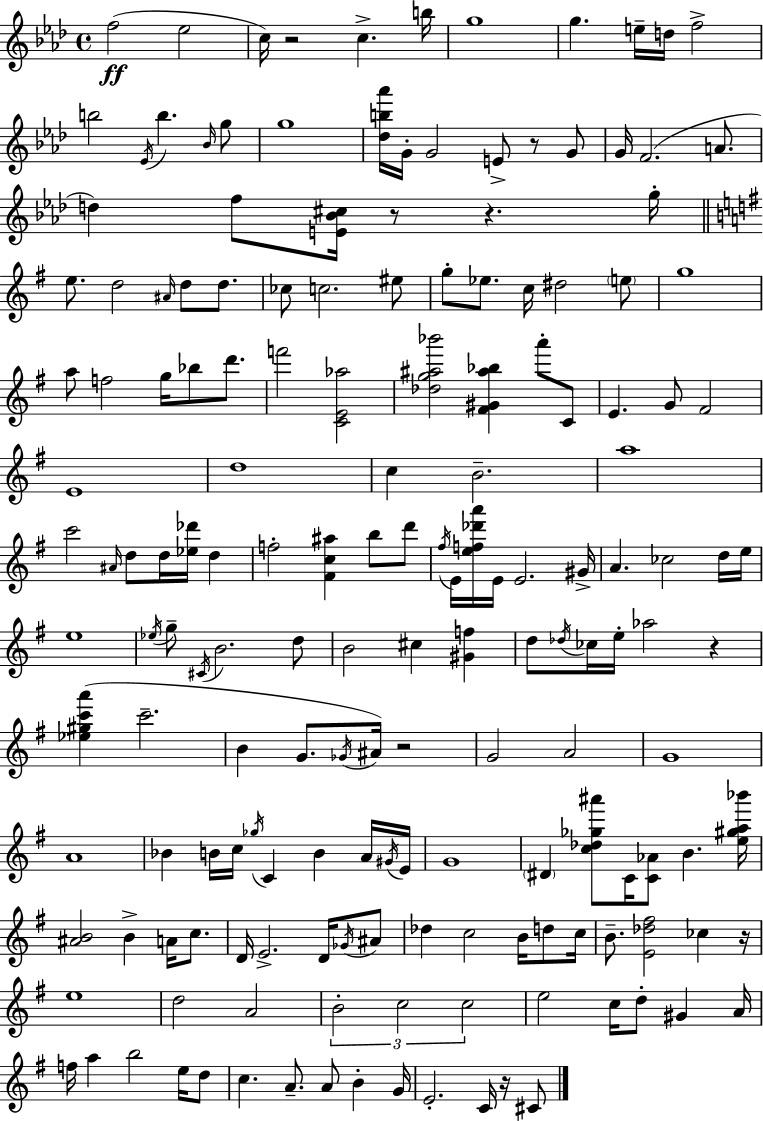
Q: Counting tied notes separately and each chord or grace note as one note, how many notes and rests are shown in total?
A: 170